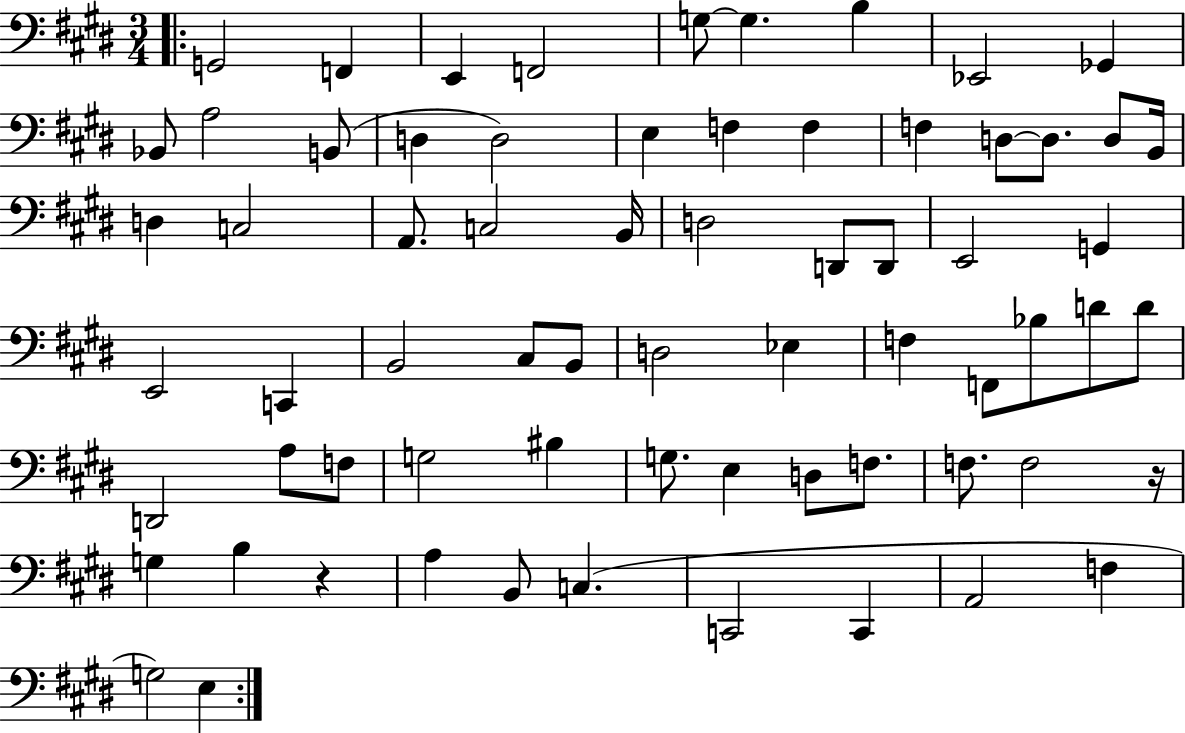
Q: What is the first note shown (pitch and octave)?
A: G2